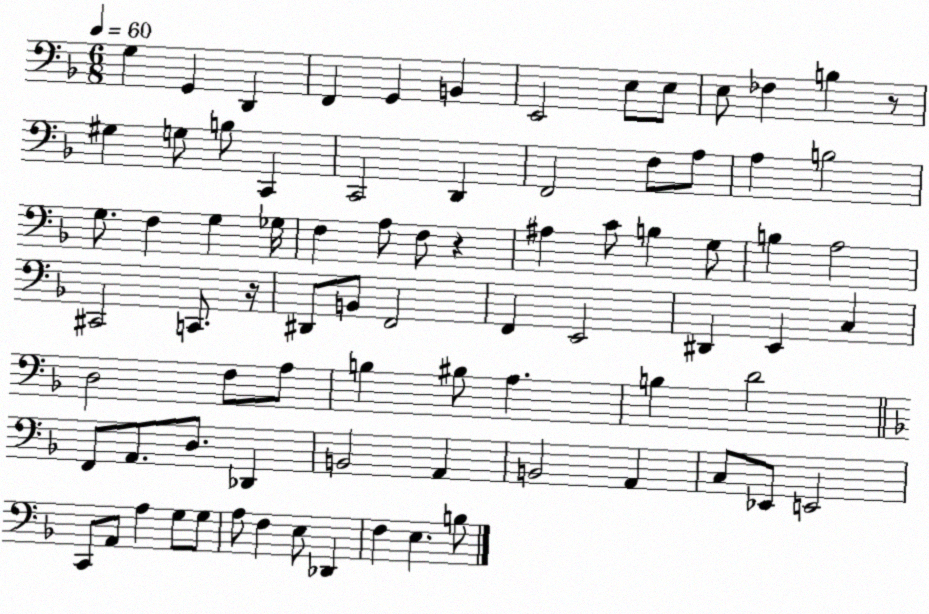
X:1
T:
M:6/8
L:1/8
Q:1/4=60
K:F clef=bass
G,2 G,,2 D,,2 | F,,2 G,,2 =B,,2 | E,,4 E, E, | E, _F,2 =B,2 z |
^G,2 =G, =B, C,,2 | C,,4 D,,2 | F,,4 F, A, | A,2 =B,4 |
G,3/2 F,2 G,2 _G,/2 | F,2 A, F, z2 | ^A,2 C =B,2 G, | =B,2 A,4 |
^C,,4 =C,,3/2 z/2 | ^D,, =B,, F,,4 | F,,2 E,,4 | ^D,,2 E,,2 C,2 |
D,4 F, A, | =B,2 ^B, A,3 | =B,2 D4 ||
K:Dm clef=bass
F,, A,,3/2 D,3/2 _D,,2 | =B,,4 A,,2 | =B,,4 A,,2 | C, _E,, =E,,4 |
C,, A,, A,2 G, G, | A, F,2 E, _D,,2 | F,2 E,3 =B, |]